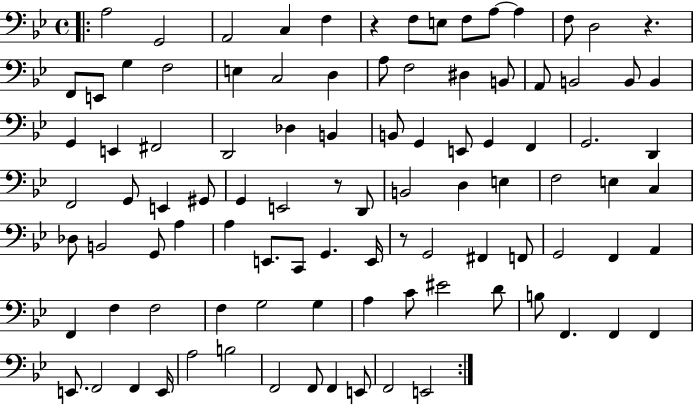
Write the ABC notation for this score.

X:1
T:
M:C
L:1/8
K:Bb clef=bass
|: A,4 G,,4 | A,,4 C,2 F,2 | z2 F, =E, F, A,- A,2 | F, D,4 z3 |
F,, =E,, G,2 F,4 | =E,2 C,4 D,2 | A, F,4 ^D,2 =B,, | A,, =B,,4 =B,, =B,,2 |
G,,2 =E,,2 ^F,,4 | D,,4 _D,2 =B,,2 | =B,, G,,2 =E,, G,,2 F,,2 | G,,6 D,,2 |
F,,4 G,, =E,,2 ^G,, | G,,2 =E,,4 z D,, | =B,,4 D,2 =E,2 | F,4 =E,2 C,2 |
_D, =B,,4 G,, A,2 | A,2 =E,,3/2 C,, G,,3 =E,,/2 | z G,,4 ^F,,2 =F,, | G,,4 F,,2 A,,2 |
F,,2 F,2 F,4 | F,2 G,4 G,2 | A,2 C ^E4 D | =B, F,,3 F,,2 F,,2 |
=E,,3/2 F,,4 F,,2 =E,,/2 | A,4 =B,4 | F,,4 F,, F,,2 =E,, | F,,4 =E,,4 :|